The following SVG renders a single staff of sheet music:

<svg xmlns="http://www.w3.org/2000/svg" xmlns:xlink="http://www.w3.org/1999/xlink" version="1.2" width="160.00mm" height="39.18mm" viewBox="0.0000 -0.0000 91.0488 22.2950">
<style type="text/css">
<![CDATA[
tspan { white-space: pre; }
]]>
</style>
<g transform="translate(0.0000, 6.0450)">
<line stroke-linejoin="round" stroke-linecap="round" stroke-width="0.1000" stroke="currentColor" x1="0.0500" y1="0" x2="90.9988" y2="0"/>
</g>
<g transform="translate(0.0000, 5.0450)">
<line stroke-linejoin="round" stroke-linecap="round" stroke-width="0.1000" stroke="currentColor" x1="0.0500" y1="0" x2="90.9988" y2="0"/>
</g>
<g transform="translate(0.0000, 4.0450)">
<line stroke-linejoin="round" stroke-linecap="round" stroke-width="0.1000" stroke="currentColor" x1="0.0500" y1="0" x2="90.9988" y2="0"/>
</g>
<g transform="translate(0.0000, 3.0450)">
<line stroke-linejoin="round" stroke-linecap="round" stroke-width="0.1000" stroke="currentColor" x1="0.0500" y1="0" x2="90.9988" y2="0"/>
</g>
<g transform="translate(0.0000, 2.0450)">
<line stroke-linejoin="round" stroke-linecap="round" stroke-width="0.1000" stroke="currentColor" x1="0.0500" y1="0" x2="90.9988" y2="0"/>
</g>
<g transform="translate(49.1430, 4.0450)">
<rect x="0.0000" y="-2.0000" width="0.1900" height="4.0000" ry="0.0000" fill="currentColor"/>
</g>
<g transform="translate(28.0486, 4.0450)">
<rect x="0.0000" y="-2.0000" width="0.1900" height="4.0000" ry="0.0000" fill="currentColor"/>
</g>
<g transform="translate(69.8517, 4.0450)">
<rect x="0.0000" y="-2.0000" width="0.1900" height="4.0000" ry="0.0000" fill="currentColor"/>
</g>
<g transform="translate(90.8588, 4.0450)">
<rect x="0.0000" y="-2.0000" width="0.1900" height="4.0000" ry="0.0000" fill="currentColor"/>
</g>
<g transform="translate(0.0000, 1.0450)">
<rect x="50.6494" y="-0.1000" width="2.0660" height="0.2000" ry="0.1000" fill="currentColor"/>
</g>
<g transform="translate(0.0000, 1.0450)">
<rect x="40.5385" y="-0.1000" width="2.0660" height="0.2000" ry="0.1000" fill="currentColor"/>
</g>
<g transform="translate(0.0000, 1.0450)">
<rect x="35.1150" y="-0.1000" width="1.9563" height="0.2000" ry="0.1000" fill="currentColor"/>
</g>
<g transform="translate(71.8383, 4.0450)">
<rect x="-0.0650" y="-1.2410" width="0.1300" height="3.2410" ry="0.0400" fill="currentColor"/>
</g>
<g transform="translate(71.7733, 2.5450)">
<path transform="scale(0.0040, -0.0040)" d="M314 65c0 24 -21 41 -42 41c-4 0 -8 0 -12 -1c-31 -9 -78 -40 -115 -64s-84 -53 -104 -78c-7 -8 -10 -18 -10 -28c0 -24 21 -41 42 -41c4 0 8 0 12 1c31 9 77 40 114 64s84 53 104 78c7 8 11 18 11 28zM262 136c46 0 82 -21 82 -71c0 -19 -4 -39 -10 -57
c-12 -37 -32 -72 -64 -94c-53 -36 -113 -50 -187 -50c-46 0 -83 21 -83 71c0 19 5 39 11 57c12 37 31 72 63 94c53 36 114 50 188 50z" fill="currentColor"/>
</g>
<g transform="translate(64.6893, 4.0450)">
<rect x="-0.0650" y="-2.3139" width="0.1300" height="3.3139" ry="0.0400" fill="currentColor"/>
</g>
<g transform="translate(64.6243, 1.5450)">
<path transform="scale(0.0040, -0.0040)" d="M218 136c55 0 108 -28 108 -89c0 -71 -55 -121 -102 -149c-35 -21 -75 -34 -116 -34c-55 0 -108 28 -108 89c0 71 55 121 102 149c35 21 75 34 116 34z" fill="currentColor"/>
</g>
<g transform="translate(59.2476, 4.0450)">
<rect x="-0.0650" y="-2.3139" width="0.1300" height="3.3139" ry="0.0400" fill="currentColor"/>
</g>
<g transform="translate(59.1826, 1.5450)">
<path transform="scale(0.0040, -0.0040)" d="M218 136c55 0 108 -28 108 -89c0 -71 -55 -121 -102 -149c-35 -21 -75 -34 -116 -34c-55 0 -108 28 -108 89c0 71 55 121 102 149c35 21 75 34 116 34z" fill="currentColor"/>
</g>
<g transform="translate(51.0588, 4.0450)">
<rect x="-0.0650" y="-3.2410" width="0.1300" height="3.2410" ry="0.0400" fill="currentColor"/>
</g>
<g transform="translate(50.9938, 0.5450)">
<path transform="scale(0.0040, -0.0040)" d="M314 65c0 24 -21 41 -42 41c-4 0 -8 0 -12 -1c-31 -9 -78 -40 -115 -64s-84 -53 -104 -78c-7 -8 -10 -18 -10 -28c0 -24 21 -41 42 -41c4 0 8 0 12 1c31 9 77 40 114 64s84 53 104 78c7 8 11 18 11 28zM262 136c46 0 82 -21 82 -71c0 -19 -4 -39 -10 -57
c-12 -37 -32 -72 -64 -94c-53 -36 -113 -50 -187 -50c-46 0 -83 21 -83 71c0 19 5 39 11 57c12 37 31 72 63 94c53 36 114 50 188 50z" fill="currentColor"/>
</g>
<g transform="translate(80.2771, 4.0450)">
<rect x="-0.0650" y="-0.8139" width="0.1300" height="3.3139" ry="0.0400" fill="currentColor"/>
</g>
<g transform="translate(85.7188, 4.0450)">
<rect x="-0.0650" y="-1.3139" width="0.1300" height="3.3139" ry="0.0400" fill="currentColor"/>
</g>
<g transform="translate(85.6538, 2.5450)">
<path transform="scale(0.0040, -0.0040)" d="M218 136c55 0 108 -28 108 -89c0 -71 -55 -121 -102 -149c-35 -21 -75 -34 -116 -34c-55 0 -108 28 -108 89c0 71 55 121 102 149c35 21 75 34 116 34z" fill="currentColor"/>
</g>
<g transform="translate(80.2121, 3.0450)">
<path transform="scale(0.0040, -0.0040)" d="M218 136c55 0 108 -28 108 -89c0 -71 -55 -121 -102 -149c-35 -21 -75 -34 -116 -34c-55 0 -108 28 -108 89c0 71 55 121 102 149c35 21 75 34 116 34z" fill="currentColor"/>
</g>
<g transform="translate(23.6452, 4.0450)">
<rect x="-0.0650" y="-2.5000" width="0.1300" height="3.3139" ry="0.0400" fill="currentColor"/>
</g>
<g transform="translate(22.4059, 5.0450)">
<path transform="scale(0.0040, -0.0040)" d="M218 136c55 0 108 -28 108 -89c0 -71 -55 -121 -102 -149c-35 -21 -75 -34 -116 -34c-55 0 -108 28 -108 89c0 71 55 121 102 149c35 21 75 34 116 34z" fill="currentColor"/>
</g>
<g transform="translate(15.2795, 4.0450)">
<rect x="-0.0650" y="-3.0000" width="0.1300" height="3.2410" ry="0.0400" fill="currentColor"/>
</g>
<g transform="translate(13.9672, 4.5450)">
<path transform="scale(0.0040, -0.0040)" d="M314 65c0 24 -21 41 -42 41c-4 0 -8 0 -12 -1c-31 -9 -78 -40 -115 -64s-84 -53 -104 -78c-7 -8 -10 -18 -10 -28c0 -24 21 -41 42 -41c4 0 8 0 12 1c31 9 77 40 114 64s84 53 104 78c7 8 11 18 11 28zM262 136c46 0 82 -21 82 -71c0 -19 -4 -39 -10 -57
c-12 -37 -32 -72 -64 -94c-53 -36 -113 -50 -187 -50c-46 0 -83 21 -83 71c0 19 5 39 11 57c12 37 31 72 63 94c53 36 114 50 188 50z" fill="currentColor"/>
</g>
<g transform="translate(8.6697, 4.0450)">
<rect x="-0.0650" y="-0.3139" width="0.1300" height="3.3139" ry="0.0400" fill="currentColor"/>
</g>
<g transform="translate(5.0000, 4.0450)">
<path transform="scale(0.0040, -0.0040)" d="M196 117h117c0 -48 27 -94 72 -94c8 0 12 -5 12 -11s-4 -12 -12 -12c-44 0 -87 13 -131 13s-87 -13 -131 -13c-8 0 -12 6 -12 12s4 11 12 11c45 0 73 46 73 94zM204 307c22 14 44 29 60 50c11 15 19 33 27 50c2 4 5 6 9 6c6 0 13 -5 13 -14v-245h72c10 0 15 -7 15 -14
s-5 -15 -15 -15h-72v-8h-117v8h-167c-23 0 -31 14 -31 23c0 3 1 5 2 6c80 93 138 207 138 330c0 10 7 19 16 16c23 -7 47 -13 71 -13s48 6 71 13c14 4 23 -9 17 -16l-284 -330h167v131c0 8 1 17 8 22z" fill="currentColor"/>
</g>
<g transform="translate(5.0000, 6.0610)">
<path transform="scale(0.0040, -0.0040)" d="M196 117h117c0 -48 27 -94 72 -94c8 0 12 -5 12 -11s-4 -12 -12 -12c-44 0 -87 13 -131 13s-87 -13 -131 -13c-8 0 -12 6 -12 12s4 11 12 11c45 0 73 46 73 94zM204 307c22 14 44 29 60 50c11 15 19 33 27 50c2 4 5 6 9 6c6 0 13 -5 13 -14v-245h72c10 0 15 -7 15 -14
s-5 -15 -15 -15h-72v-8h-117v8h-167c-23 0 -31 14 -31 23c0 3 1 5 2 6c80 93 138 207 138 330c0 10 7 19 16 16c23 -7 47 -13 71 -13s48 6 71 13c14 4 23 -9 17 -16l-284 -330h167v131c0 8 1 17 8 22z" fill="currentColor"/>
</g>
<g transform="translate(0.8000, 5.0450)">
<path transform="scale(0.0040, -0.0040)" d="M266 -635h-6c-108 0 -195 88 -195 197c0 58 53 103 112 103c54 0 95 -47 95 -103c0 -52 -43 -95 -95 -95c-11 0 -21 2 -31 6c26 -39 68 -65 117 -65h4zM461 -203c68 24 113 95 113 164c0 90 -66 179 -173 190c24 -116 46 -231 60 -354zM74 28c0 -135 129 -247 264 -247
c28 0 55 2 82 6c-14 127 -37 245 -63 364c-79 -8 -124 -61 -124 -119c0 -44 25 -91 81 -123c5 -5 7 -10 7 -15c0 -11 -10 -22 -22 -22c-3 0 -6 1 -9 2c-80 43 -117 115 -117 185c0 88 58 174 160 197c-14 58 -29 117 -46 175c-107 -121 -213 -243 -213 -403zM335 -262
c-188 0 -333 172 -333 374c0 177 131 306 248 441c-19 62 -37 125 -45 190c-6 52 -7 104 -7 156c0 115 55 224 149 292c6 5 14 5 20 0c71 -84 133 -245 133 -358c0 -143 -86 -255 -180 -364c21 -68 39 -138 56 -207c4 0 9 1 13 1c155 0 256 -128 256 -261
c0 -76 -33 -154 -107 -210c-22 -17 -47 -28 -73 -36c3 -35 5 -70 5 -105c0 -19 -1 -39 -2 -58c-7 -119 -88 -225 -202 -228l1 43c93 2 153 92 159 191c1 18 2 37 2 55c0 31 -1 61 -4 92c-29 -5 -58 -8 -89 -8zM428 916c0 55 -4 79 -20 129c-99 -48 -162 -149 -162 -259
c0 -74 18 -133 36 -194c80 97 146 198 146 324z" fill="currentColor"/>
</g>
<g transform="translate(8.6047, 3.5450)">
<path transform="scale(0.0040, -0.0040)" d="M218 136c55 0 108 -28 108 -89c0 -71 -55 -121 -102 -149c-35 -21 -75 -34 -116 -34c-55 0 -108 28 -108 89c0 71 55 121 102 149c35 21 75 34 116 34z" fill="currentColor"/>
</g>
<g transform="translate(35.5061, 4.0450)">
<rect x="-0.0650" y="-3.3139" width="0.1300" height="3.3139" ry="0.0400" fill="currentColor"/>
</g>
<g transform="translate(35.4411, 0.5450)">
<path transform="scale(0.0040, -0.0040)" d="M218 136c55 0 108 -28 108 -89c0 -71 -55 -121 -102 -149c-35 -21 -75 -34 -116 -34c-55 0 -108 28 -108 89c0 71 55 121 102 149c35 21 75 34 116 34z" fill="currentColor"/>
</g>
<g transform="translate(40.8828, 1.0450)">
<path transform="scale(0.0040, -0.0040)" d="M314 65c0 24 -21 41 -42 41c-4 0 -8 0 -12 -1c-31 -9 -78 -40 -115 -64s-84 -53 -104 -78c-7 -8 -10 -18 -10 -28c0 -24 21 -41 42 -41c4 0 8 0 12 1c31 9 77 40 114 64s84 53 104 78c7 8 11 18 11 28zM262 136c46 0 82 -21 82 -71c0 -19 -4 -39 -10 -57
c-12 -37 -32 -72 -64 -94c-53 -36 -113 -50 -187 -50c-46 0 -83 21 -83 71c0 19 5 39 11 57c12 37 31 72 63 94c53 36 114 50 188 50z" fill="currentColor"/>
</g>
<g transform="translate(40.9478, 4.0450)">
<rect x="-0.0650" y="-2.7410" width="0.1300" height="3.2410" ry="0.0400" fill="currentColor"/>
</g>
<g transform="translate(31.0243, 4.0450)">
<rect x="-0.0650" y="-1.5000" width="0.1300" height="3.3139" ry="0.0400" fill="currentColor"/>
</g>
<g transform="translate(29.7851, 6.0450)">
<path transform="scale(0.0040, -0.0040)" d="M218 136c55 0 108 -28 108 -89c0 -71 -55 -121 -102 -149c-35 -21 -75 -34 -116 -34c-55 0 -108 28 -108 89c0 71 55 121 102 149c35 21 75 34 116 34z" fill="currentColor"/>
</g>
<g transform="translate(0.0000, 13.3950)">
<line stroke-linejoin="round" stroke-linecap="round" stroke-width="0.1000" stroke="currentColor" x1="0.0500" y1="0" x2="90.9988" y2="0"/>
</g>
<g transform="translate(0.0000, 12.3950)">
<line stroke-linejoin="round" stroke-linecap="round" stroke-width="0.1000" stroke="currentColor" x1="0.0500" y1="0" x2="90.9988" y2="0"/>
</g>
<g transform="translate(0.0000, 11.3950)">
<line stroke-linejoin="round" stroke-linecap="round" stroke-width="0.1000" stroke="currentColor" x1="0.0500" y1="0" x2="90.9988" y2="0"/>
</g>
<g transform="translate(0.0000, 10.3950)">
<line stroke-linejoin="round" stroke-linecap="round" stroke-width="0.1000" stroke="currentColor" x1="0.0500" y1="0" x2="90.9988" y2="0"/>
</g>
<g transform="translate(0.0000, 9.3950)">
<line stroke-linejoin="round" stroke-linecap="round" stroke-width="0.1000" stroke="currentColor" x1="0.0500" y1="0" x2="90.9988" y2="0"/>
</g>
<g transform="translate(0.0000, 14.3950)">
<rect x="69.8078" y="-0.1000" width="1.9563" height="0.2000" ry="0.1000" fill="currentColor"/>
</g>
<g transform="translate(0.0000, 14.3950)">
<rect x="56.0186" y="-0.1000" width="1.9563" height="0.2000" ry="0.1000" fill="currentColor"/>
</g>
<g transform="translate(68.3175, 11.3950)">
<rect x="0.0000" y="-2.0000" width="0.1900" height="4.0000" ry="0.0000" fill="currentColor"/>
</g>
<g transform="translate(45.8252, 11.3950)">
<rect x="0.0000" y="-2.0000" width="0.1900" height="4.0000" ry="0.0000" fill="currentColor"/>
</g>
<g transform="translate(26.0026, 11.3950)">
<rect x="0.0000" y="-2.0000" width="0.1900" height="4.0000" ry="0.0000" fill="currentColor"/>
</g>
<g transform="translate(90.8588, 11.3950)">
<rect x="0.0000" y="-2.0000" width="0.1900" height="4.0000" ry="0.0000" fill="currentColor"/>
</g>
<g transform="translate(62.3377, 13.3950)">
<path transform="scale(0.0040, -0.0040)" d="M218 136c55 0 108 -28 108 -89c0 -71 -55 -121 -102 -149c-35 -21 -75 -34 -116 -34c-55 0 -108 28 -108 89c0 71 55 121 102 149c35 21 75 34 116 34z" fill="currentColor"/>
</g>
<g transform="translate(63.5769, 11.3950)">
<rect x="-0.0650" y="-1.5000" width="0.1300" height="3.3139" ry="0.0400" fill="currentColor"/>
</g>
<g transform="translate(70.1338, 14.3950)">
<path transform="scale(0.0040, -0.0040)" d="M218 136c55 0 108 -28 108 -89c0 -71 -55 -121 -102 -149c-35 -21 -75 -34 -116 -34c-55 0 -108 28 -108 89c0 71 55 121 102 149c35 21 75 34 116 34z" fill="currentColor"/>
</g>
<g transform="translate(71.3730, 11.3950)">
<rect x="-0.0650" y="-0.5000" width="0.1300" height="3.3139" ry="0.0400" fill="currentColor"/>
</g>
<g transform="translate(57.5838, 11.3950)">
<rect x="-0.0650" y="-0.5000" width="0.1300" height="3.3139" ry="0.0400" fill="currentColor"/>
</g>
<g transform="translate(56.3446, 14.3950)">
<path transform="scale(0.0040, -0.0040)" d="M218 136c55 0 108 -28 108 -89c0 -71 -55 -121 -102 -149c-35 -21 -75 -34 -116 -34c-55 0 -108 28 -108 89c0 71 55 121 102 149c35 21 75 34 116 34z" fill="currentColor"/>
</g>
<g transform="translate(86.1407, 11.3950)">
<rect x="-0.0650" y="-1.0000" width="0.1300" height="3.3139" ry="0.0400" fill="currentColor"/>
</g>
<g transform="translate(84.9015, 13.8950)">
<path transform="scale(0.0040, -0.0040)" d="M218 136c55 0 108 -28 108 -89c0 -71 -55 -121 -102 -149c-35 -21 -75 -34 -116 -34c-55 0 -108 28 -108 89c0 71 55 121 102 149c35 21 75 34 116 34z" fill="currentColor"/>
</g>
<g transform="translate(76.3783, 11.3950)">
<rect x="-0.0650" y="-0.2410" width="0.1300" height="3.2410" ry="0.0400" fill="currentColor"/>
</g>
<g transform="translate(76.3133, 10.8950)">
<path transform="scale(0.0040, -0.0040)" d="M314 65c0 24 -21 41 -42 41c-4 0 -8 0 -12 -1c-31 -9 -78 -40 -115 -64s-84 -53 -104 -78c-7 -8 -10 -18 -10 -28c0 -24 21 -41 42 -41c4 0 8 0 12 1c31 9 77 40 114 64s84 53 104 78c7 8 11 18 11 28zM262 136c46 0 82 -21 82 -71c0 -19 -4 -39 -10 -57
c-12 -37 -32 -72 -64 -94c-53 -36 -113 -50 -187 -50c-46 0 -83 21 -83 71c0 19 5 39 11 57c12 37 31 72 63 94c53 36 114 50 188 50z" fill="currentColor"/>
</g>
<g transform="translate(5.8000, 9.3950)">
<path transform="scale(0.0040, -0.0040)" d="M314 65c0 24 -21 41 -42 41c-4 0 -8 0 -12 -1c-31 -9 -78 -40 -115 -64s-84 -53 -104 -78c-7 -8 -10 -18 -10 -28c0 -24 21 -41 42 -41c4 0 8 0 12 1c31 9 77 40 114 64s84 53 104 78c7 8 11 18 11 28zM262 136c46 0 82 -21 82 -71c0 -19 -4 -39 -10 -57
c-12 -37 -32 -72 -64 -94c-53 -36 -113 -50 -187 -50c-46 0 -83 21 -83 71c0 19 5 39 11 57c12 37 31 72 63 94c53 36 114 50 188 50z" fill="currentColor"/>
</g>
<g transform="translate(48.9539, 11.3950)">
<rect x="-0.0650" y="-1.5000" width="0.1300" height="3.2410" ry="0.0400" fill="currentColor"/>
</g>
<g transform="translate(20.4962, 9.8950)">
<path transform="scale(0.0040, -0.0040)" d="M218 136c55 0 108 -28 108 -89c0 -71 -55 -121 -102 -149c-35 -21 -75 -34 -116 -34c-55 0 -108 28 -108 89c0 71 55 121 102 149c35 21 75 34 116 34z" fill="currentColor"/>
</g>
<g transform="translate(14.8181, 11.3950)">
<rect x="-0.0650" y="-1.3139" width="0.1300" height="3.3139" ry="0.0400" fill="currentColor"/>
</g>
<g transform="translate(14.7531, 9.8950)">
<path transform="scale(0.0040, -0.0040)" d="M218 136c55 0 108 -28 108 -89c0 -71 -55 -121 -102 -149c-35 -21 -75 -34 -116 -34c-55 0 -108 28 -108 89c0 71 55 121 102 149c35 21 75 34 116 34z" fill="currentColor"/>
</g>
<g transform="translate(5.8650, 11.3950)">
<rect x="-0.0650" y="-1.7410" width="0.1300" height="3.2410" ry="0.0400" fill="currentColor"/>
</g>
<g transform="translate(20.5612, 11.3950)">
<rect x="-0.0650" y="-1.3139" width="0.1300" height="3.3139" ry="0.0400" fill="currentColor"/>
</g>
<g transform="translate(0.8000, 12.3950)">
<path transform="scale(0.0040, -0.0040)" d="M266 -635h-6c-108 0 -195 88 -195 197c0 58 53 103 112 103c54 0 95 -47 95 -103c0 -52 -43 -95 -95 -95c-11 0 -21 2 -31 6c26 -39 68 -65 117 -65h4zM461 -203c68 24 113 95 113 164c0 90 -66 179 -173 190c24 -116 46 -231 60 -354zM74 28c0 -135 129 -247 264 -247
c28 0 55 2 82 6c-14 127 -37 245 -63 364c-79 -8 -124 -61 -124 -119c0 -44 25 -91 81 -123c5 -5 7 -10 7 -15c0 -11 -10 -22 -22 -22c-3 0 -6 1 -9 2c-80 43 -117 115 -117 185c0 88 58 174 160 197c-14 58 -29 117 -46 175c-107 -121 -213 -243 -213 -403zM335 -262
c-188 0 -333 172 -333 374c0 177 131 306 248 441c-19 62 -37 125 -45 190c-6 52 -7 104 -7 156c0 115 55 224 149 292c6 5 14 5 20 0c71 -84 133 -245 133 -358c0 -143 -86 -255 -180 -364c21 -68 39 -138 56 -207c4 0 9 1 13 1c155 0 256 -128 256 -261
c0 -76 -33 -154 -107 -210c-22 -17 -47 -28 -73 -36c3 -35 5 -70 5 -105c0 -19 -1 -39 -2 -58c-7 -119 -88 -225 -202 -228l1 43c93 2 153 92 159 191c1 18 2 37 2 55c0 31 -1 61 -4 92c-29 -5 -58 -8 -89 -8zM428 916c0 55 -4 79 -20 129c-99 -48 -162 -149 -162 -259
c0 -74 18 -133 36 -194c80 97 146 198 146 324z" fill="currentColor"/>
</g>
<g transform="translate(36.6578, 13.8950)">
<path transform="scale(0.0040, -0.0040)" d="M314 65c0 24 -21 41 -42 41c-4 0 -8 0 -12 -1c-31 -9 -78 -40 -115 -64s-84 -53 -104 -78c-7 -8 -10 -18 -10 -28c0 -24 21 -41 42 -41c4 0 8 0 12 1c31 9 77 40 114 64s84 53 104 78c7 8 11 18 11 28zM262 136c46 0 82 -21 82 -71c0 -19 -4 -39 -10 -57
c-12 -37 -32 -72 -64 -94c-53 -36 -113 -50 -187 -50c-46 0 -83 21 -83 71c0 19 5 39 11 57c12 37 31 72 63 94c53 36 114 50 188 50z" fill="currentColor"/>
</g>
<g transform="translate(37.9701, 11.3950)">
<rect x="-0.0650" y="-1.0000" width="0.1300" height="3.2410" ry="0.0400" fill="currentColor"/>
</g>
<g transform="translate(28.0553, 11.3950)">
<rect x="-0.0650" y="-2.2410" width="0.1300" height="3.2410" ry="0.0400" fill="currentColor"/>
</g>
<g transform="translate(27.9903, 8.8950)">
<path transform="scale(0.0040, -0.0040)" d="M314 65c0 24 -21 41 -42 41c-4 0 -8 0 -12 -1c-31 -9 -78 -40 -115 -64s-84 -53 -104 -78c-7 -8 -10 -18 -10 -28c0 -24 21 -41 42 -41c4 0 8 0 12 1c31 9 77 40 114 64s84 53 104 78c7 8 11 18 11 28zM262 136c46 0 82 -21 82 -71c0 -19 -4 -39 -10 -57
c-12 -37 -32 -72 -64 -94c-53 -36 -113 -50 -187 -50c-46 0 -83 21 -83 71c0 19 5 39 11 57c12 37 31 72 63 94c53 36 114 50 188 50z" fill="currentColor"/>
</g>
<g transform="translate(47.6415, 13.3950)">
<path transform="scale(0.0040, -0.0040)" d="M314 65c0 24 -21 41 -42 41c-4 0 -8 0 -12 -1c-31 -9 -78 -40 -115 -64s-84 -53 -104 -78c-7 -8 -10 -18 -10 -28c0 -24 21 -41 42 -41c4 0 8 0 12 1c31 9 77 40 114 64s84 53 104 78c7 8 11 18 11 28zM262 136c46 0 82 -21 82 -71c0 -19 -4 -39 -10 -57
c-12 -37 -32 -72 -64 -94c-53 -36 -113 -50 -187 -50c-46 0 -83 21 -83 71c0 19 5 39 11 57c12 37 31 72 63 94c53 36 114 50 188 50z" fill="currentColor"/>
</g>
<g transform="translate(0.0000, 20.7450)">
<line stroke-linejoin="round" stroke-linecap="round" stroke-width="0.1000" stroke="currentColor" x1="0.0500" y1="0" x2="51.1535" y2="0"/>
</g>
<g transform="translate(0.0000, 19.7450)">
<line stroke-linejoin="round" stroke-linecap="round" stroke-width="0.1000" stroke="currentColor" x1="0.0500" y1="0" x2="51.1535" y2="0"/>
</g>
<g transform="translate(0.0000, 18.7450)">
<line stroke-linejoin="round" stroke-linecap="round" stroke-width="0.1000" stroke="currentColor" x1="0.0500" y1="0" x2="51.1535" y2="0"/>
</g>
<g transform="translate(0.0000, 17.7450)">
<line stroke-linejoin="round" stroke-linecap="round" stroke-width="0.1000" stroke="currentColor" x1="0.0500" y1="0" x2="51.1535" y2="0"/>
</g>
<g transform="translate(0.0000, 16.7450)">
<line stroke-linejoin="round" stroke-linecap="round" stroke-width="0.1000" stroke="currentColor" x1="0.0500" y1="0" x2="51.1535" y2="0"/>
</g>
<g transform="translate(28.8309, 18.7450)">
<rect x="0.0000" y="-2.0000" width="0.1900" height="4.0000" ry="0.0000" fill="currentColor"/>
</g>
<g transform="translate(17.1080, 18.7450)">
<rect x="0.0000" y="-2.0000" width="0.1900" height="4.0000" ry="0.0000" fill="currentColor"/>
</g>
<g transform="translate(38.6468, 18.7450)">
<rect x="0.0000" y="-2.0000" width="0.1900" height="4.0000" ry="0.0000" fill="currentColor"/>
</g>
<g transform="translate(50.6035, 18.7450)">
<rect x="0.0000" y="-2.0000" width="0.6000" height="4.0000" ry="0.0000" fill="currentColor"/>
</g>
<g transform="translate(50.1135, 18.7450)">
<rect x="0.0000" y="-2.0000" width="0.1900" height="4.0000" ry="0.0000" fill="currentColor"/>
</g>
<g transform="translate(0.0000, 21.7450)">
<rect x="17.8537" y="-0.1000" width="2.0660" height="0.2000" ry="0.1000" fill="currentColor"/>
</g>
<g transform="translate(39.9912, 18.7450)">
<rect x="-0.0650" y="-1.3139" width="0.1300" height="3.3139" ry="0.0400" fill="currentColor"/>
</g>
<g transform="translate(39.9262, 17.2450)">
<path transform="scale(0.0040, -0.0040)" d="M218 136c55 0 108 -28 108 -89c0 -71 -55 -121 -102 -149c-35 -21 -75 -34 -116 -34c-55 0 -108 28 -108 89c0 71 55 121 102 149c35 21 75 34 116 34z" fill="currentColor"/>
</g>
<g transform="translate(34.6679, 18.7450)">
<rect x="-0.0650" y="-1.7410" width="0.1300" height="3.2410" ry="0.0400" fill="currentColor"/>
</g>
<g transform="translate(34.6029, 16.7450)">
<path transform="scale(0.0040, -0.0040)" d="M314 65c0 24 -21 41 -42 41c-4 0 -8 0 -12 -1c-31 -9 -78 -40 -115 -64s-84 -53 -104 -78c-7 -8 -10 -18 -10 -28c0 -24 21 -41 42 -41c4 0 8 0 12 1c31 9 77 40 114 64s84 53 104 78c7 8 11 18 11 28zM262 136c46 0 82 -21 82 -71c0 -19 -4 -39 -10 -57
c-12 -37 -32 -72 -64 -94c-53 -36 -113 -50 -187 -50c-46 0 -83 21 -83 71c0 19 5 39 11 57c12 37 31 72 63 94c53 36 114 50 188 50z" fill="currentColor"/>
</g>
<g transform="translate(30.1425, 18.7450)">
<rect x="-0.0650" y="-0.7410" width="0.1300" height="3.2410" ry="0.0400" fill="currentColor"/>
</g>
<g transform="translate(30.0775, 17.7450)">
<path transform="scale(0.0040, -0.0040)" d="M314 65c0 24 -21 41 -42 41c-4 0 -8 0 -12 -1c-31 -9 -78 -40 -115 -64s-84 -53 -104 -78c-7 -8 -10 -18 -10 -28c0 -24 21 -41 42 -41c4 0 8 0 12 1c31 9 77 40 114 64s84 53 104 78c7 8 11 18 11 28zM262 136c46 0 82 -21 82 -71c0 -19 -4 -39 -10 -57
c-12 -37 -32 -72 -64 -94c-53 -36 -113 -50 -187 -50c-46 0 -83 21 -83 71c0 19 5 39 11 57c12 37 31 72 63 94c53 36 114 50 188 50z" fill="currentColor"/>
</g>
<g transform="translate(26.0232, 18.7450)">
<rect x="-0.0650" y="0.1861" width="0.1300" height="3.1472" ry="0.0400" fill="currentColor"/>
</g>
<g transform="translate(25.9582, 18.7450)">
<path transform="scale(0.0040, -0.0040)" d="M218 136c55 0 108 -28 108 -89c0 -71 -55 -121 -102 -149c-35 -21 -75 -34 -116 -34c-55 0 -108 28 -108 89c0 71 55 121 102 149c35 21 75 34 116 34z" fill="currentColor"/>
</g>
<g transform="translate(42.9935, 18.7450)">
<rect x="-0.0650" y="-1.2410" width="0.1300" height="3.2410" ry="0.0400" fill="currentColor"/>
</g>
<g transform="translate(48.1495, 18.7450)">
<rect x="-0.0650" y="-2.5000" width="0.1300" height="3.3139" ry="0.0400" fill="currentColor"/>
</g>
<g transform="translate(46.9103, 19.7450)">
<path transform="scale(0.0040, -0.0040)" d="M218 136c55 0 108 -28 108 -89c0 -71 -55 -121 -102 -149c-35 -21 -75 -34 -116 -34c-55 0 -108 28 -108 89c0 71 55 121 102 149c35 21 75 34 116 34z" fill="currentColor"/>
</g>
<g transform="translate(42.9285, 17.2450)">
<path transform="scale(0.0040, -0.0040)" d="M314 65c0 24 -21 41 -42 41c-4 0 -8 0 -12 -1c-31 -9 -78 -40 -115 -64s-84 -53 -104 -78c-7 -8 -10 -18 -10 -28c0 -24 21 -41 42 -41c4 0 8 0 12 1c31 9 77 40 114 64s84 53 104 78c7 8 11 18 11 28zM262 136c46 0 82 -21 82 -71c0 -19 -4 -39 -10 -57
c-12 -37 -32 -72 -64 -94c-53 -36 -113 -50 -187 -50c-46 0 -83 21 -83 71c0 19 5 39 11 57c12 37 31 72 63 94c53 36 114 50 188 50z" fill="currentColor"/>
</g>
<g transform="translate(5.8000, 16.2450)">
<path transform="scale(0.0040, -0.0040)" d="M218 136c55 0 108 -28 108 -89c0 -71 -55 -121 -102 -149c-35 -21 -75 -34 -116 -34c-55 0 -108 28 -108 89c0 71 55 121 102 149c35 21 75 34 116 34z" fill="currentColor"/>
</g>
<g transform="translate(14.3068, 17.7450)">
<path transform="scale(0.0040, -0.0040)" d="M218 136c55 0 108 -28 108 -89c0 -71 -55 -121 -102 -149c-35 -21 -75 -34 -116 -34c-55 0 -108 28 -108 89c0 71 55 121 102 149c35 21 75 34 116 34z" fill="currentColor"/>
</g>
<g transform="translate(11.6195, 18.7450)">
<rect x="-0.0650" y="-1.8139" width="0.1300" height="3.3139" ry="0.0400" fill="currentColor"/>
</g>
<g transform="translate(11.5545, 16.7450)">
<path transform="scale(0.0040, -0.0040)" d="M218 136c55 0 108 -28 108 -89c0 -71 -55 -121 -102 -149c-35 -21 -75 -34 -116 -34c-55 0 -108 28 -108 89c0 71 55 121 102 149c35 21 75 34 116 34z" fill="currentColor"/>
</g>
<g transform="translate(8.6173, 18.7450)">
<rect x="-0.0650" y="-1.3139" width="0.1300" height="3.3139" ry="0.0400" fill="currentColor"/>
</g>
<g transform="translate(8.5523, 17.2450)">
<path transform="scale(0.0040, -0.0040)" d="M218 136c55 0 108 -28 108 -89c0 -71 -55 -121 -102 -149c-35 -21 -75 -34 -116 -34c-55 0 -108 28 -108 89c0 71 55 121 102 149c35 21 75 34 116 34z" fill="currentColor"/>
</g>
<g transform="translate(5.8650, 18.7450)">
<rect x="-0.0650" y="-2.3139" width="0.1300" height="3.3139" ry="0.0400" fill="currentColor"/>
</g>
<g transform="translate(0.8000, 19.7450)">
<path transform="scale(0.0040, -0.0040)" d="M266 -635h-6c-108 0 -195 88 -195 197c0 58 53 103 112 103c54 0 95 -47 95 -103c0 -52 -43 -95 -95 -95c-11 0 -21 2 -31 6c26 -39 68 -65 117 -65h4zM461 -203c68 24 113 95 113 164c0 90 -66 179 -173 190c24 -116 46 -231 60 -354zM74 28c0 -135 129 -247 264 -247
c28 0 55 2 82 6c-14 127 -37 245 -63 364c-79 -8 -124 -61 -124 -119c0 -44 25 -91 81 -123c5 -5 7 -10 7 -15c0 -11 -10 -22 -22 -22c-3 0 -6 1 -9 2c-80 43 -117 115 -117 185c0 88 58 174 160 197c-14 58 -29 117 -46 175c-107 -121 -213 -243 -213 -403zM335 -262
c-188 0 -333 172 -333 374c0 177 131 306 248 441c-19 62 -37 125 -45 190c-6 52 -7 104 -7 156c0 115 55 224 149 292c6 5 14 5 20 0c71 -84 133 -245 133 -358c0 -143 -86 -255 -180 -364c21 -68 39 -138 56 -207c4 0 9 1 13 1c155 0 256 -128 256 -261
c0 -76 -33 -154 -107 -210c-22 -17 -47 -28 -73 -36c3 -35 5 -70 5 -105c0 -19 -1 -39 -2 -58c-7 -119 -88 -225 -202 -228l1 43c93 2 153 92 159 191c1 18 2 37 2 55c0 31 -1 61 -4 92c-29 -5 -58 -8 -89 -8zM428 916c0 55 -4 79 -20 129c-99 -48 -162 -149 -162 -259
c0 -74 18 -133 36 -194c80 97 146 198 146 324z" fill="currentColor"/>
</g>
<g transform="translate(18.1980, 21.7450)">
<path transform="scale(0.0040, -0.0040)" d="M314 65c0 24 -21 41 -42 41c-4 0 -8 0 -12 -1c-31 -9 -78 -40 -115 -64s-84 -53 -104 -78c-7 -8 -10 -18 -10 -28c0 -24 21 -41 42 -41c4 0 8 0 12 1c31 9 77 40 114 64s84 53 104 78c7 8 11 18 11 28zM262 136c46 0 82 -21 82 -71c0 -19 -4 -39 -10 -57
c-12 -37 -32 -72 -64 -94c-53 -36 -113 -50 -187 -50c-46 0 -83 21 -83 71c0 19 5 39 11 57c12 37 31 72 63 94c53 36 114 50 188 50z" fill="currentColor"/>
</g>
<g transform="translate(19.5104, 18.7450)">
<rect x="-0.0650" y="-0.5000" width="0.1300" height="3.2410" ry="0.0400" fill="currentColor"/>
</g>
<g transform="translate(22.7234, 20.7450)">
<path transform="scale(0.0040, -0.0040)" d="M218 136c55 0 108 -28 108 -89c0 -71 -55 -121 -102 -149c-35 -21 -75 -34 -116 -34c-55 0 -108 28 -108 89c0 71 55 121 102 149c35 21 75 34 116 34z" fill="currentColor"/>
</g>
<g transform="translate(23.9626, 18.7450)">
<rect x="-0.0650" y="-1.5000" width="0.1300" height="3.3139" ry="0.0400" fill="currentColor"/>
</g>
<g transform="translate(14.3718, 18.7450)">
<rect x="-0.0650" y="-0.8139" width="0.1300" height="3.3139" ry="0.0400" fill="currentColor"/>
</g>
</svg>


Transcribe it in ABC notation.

X:1
T:
M:4/4
L:1/8
K:C
c2 A4 G2 | E2 b2 a4 | b4 g2 g2 | e4 d2 e2 |
f4 e2 e2 | g4 D4 | E4 C2 E2 | C2 c4 D2 |
g2 e2 f2 d2 | C4 E2 B2 | d4 f4 | e2 e4 G2 |]